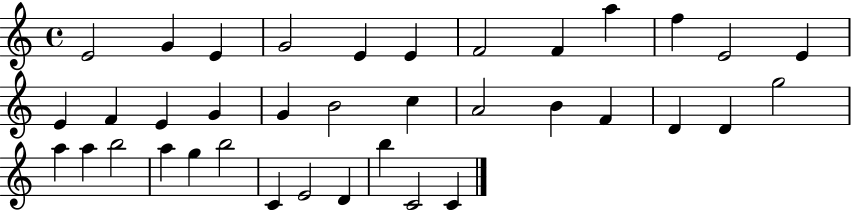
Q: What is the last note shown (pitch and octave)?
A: C4